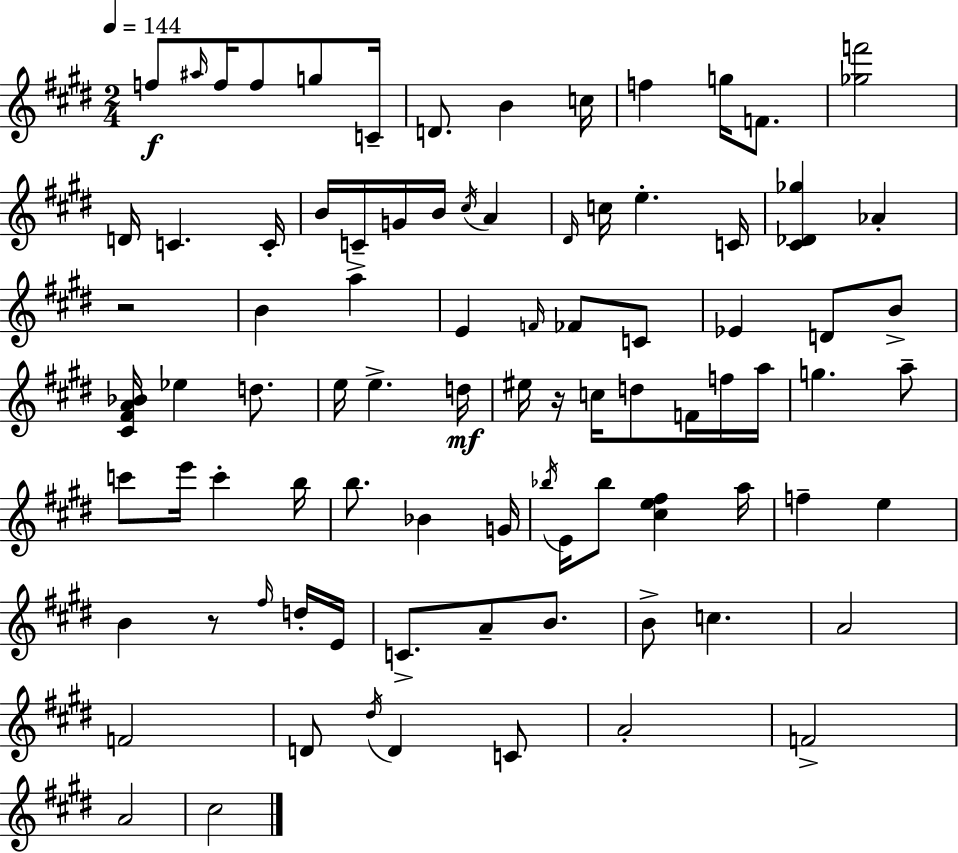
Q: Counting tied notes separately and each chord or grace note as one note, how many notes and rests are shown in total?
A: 87